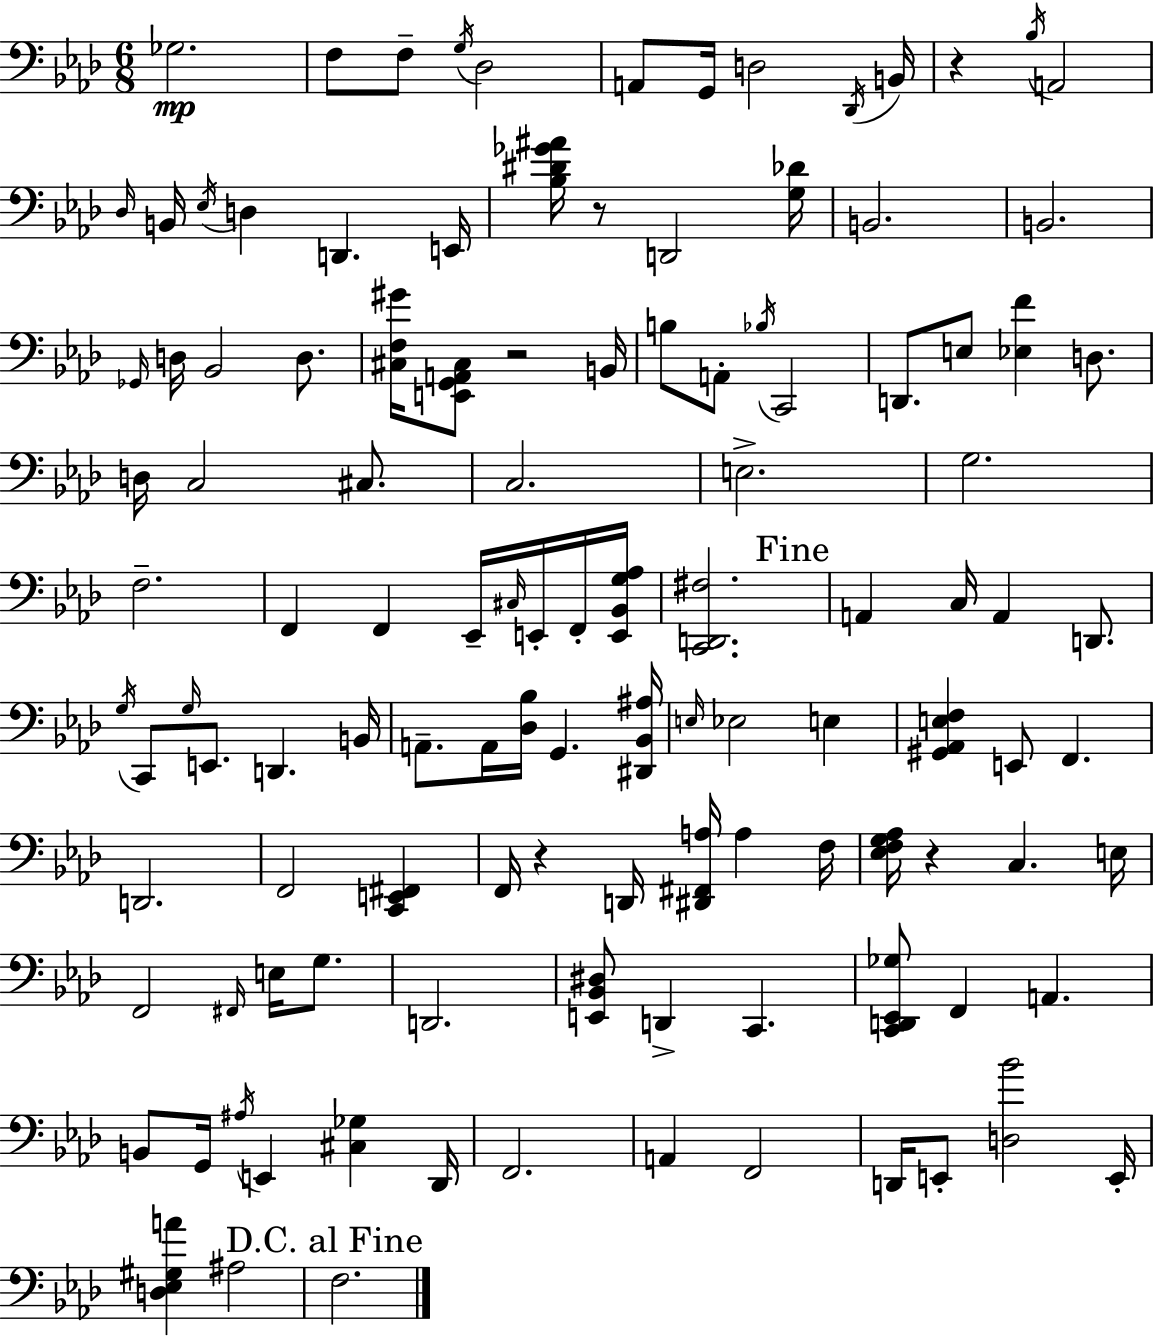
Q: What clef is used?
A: bass